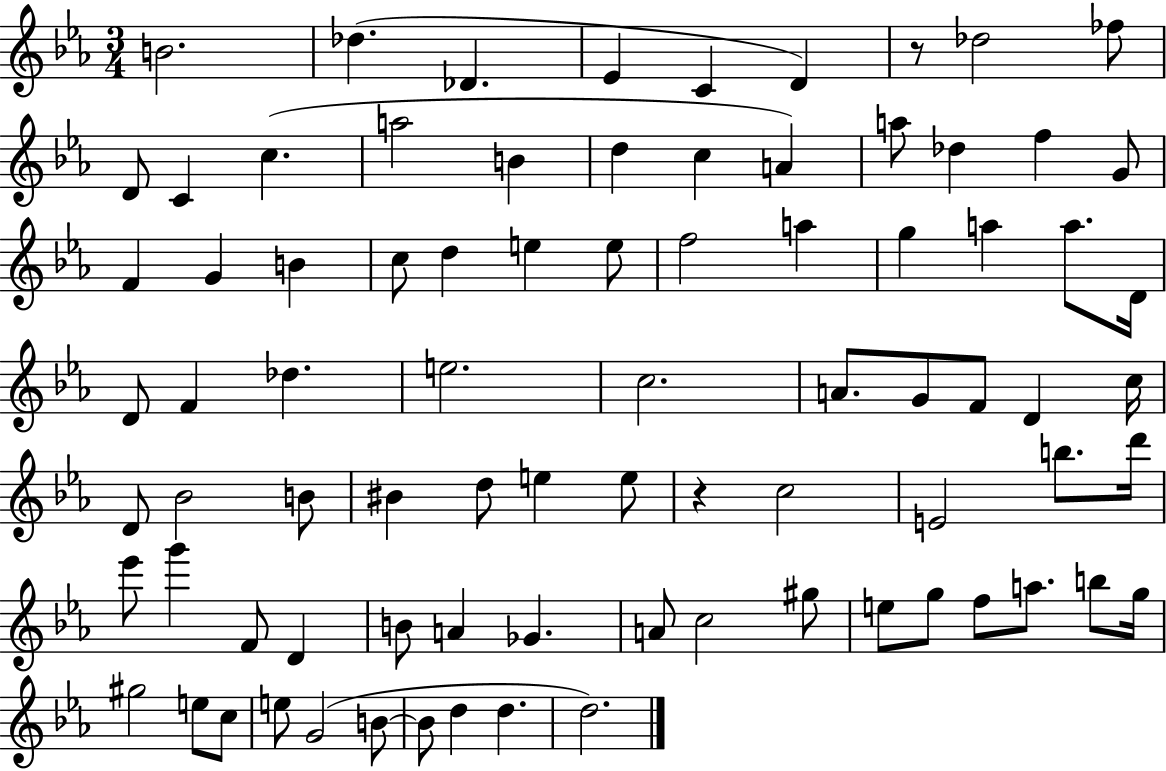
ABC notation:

X:1
T:
M:3/4
L:1/8
K:Eb
=B6 | (_d3 _D3 | E2 C2 D2) | z _d4 _f |
D C2 (c3 | =a4 =B2 | d2 c2 =A2) | =a _d2 f2 G |
F2 G2 =B2 | c d2 =e2 =e | f4 =a2 | g2 =a2 =a3/2 D/2 |
D F2 _d3 | =e6 | c6 | =A3/2 G F D2 c/2 |
D B4 =B | ^B2 d =e2 =e | z2 c4 | =E4 =b3/2 d'/2 |
e' g'2 F D2 | =B =A2 _G3 | =A c4 ^g | =e g f =a3/2 =b g/2 |
^g4 =e c | =e (G4 =B- | =B d2 d3 | d6) |]